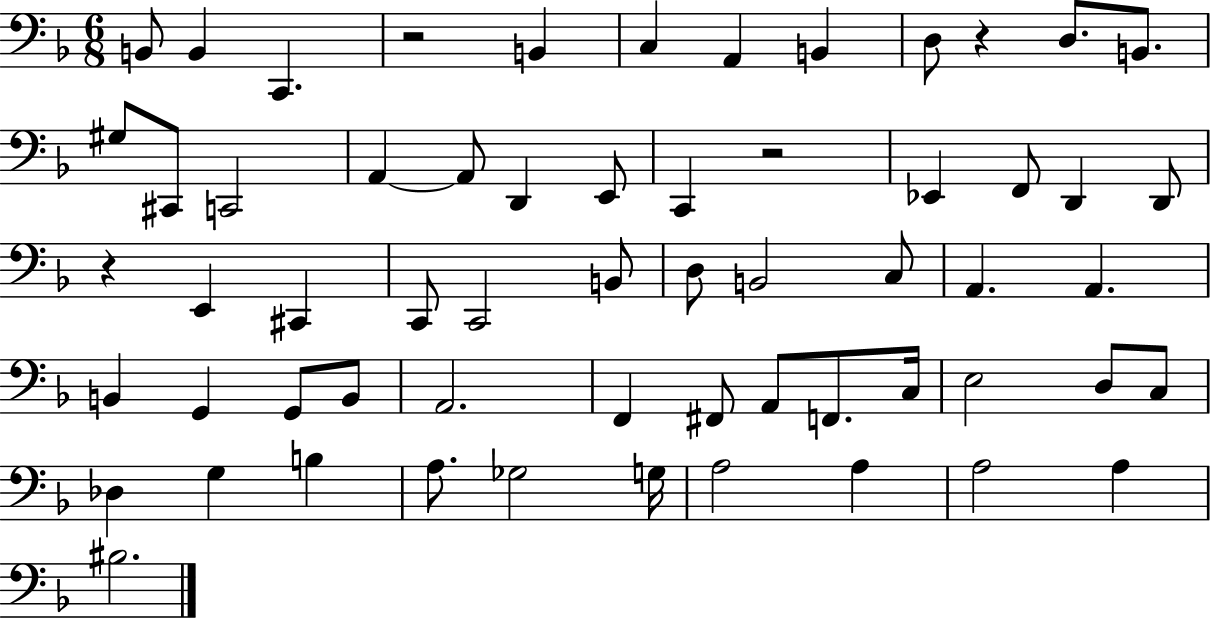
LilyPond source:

{
  \clef bass
  \numericTimeSignature
  \time 6/8
  \key f \major
  b,8 b,4 c,4. | r2 b,4 | c4 a,4 b,4 | d8 r4 d8. b,8. | \break gis8 cis,8 c,2 | a,4~ a,8 d,4 e,8 | c,4 r2 | ees,4 f,8 d,4 d,8 | \break r4 e,4 cis,4 | c,8 c,2 b,8 | d8 b,2 c8 | a,4. a,4. | \break b,4 g,4 g,8 b,8 | a,2. | f,4 fis,8 a,8 f,8. c16 | e2 d8 c8 | \break des4 g4 b4 | a8. ges2 g16 | a2 a4 | a2 a4 | \break bis2. | \bar "|."
}